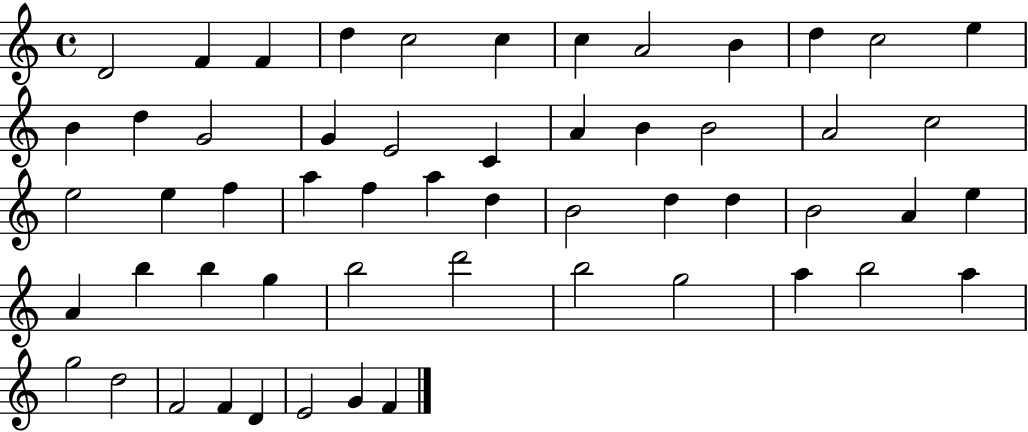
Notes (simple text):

D4/h F4/q F4/q D5/q C5/h C5/q C5/q A4/h B4/q D5/q C5/h E5/q B4/q D5/q G4/h G4/q E4/h C4/q A4/q B4/q B4/h A4/h C5/h E5/h E5/q F5/q A5/q F5/q A5/q D5/q B4/h D5/q D5/q B4/h A4/q E5/q A4/q B5/q B5/q G5/q B5/h D6/h B5/h G5/h A5/q B5/h A5/q G5/h D5/h F4/h F4/q D4/q E4/h G4/q F4/q